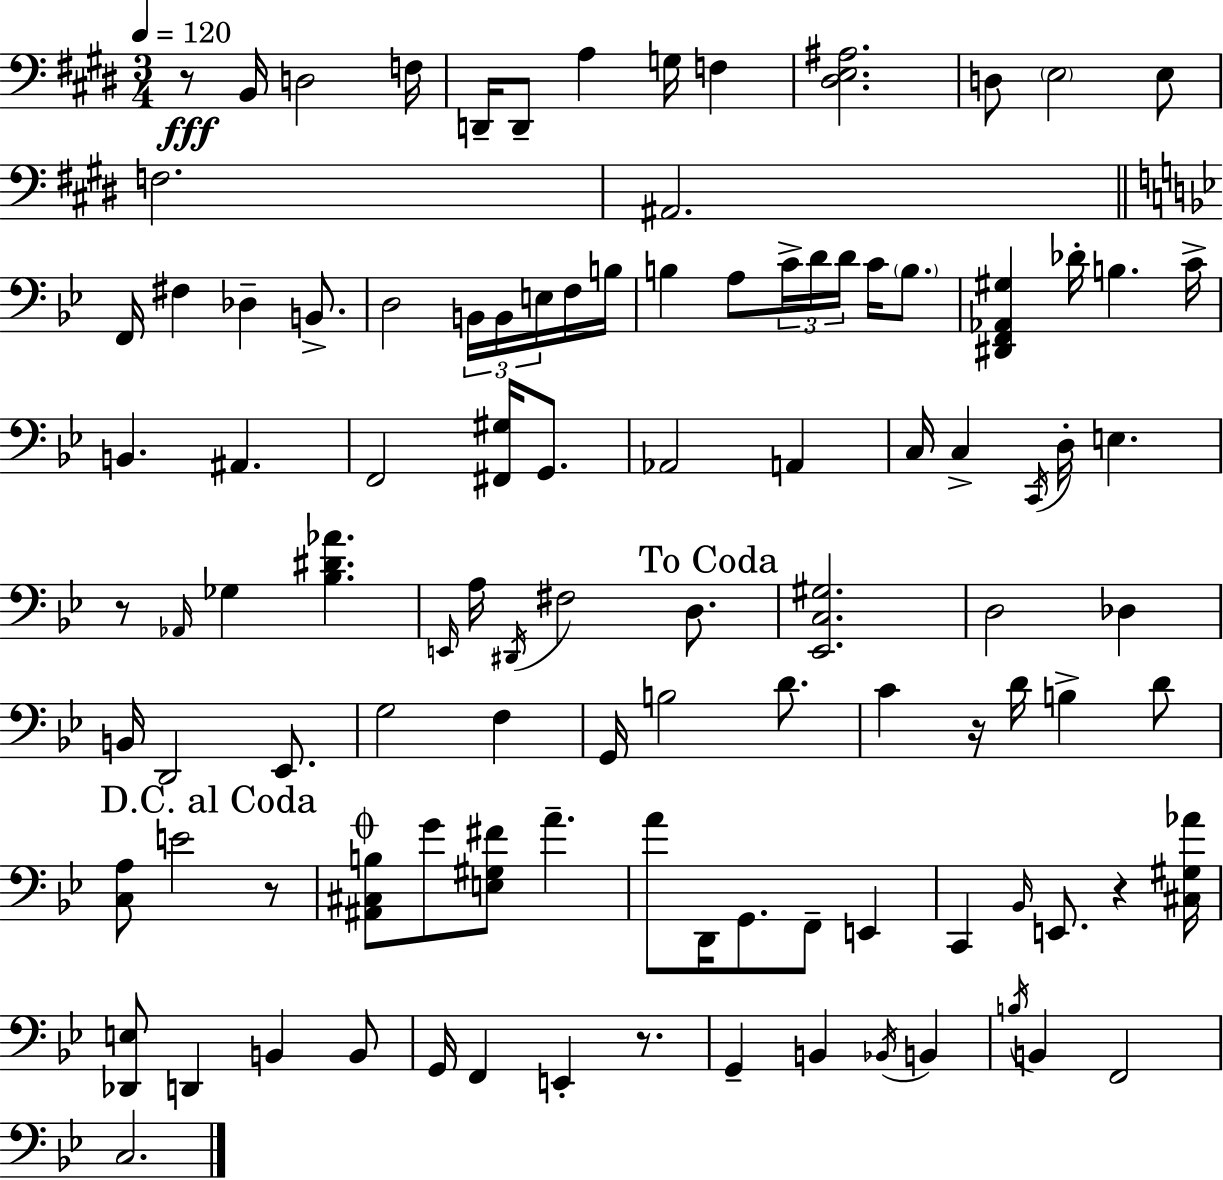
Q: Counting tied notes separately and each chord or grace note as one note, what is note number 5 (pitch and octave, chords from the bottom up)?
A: D2